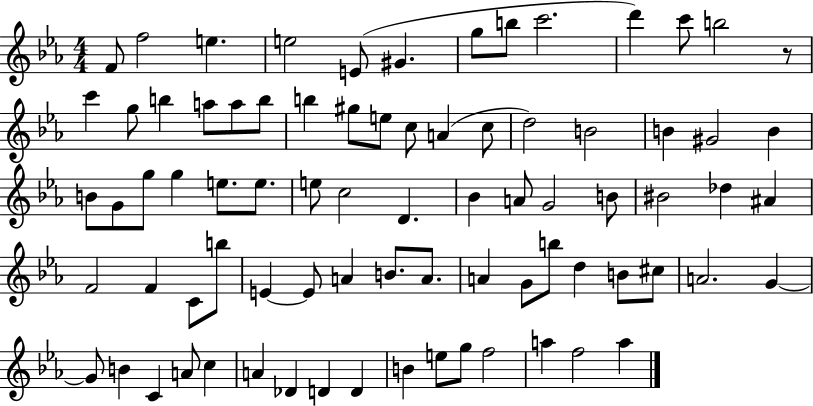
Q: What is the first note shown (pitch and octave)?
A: F4